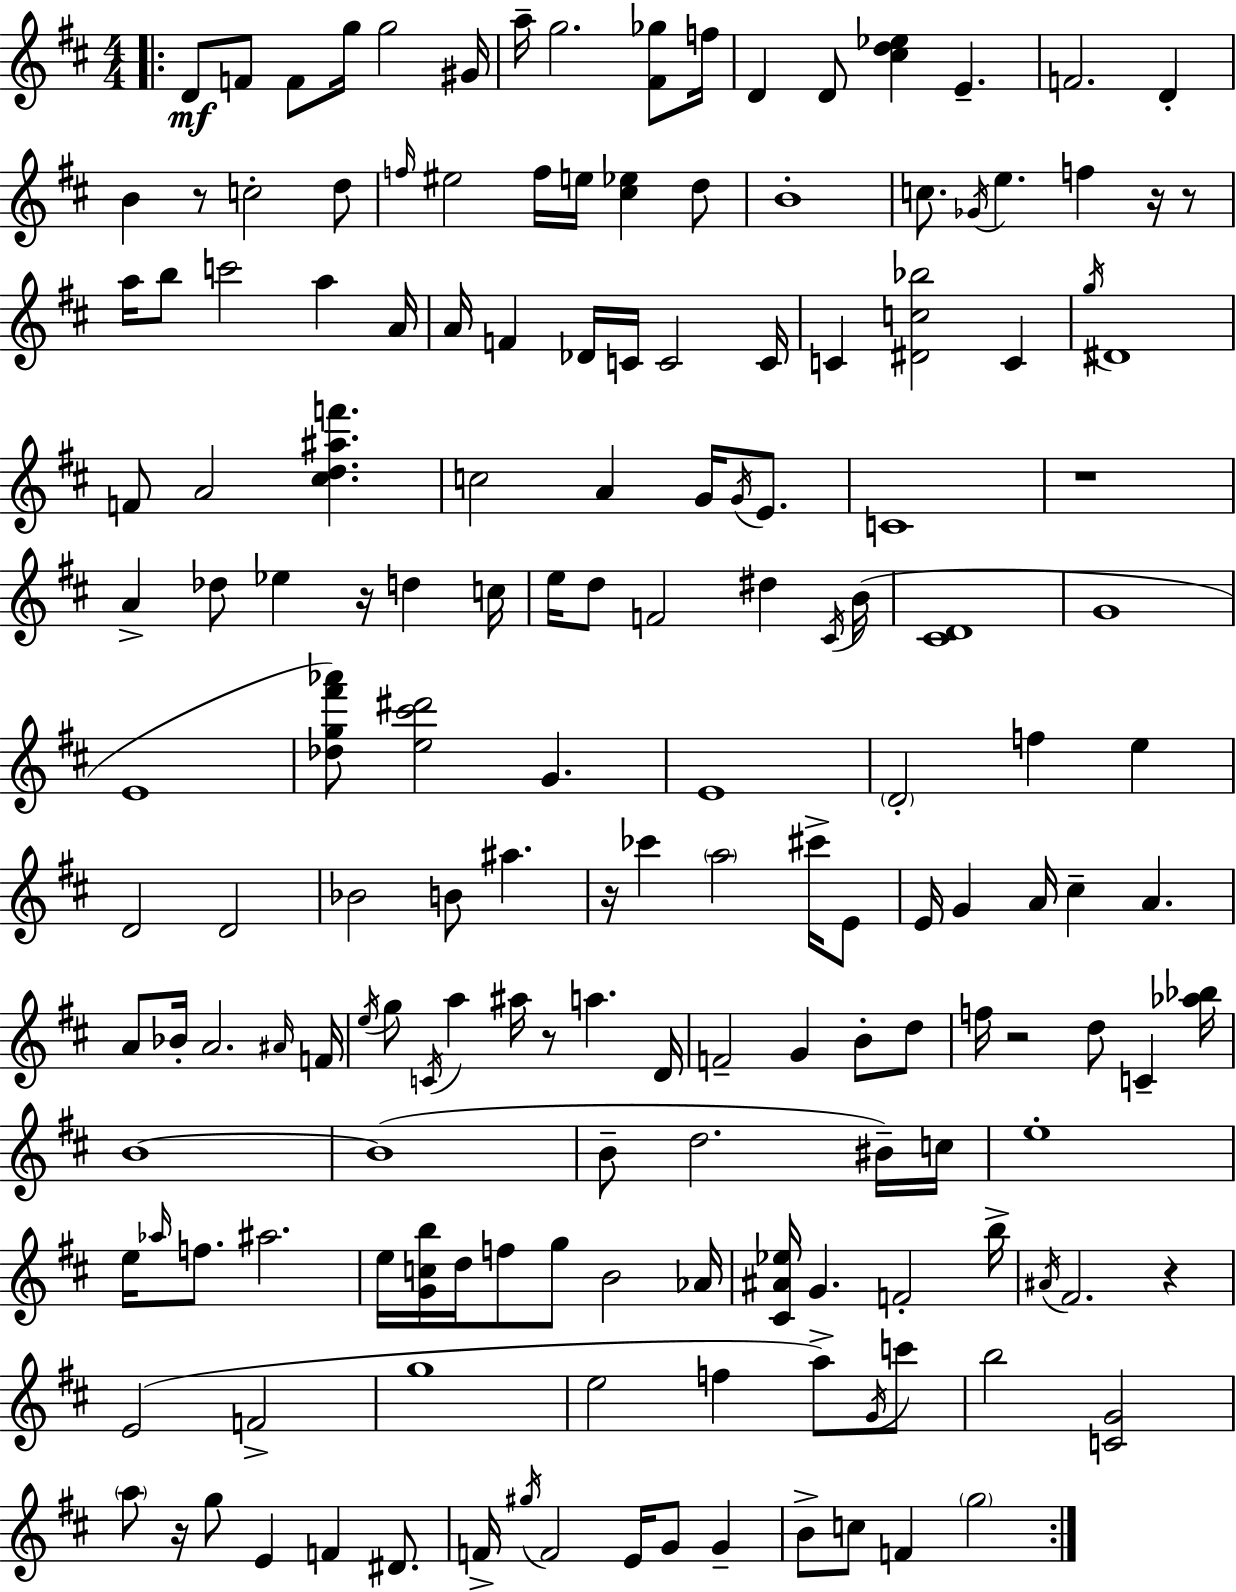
X:1
T:
M:4/4
L:1/8
K:D
|: !mf!D =F =F g/2 g4 ^G/2 | !tenuto!a/2 g6 [F_g] =f/2 | D2 D [cd_e]2 !tenuto!=E3 | =F6 .D2 |
B2 z .=c4 d | {=f/2} ^e4 =f/2 =e/2 [c_e]2 d | .B8 | =c3/2 {/_G/2} e3 =f2 z/2 z |
a/2 b =c'4 a2 A/2 | A/2 =F2 _D/2 =C/2 =C4 =C/2 | =C2 [^D=c_b]4 =C2 | {/g/2} ^D8 |
=F A4 [cd^a=f']3 | =c4 A2 G/2 {/G/2} E3/2 | =C8 | z8 |
!accent!A2 _d _e2 z/2 =d2 =c/2 | e/2 d =F4 ^d2 {/C/2} (B/2 | [CD]8 | G8 |
E8 | [_dgf'_a']) [ec'^d']4 G3 | E8 | .D4 =f2 e2 |
D4 D4 | _B4 =B ^a3 | z/2 _c'2 a4 !accent!^c'/2 E | E/2 G2 A/2 !tenuto!c2 A3 |
A ._B/2 A6 {^A/2} =F/2 | {/e/2} g {/=C/2} a2 ^a/2 z =a3 D/2 | !tenuto!=F4 G2 .B d | =f/2 z4 d !tenuto!=C2 [_a_b]/2 |
B8- | (B8 | !tenuto!B d6 !tenuto!^B/2) =c/2 | .e8 |
e/2 {_a/2} =f3/2 ^a6 | e/2 [G=cb]/2 d/2 =f g B4 _A/2 | [C^A_e]/2 G3 .=F4 !accent!b/2 | {/^A/2} F6 z2 |
(E4 !accent!=F4 | g8 | e4 =f2 !accent!a) {/G/2} =c' | b4 [=CG]4 |
a z/2 g E2 =F2 ^D3/2 | !accent!=F/2 {/^g/2} =F4 E/2 =G !tenuto!=G2 | !accent!B =c =F2 g4 :|